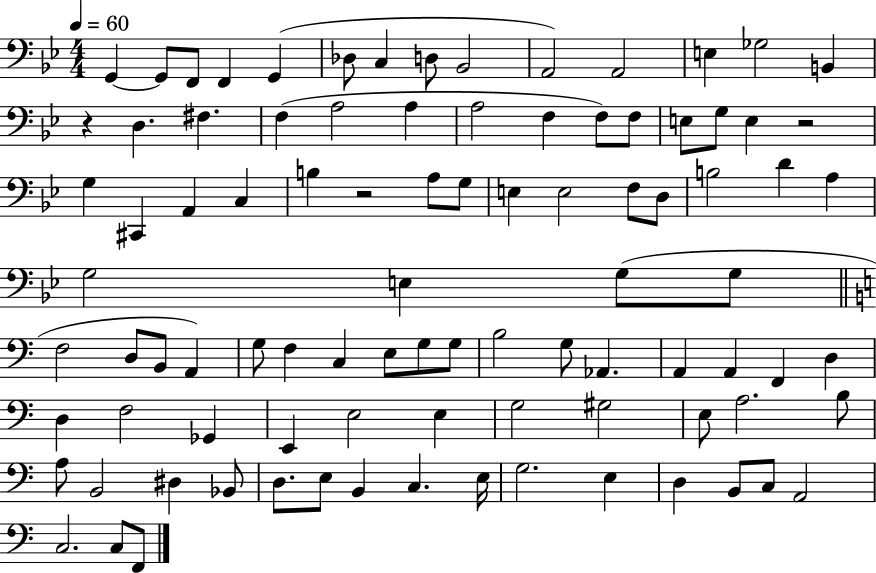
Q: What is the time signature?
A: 4/4